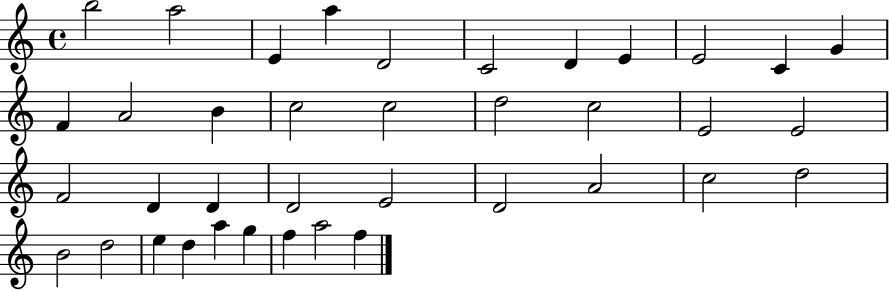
B5/h A5/h E4/q A5/q D4/h C4/h D4/q E4/q E4/h C4/q G4/q F4/q A4/h B4/q C5/h C5/h D5/h C5/h E4/h E4/h F4/h D4/q D4/q D4/h E4/h D4/h A4/h C5/h D5/h B4/h D5/h E5/q D5/q A5/q G5/q F5/q A5/h F5/q